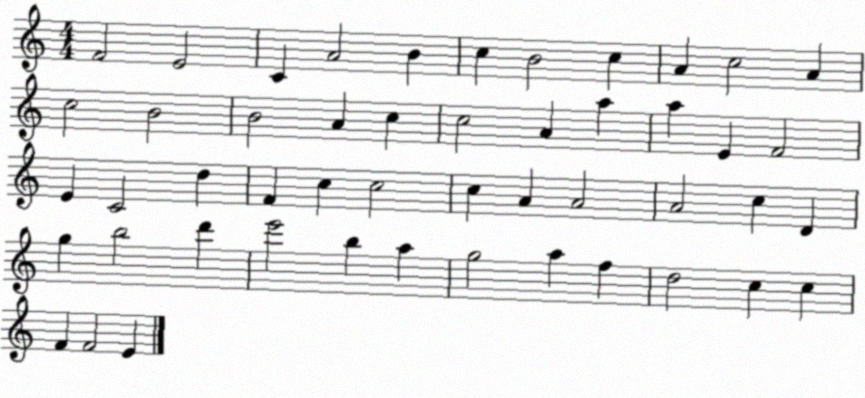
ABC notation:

X:1
T:
M:4/4
L:1/8
K:C
F4 E4 | C2 A4 B2 | c2 B4 c2 | A2 c4 A2 |
c4 B4 | B4 A2 c2 | c4 A2 a2 | a2 E2 F4 |
E2 C4 d2 | F2 c2 c4 | c2 A2 A4 | A4 c2 D2 |
g2 b4 d'2 | e'4 b2 a2 | g4 a2 f2 | d4 c2 c2 |
F2 F4 E2 |]